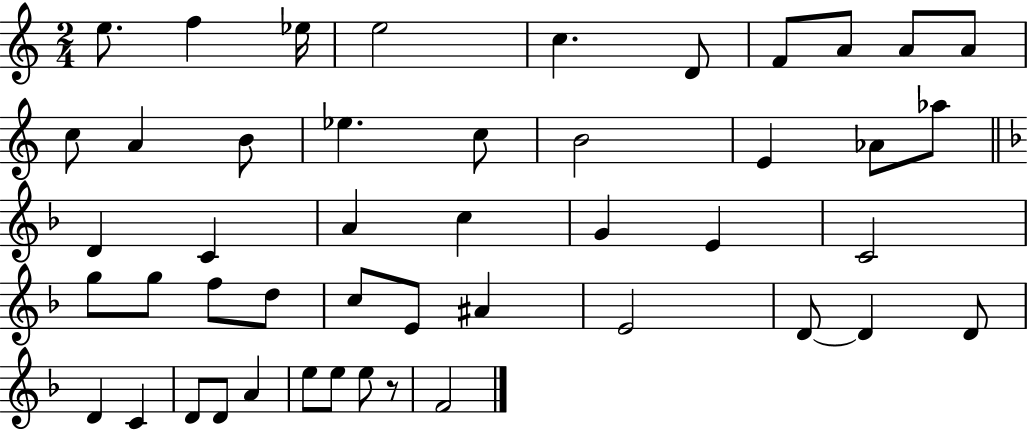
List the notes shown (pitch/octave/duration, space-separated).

E5/e. F5/q Eb5/s E5/h C5/q. D4/e F4/e A4/e A4/e A4/e C5/e A4/q B4/e Eb5/q. C5/e B4/h E4/q Ab4/e Ab5/e D4/q C4/q A4/q C5/q G4/q E4/q C4/h G5/e G5/e F5/e D5/e C5/e E4/e A#4/q E4/h D4/e D4/q D4/e D4/q C4/q D4/e D4/e A4/q E5/e E5/e E5/e R/e F4/h